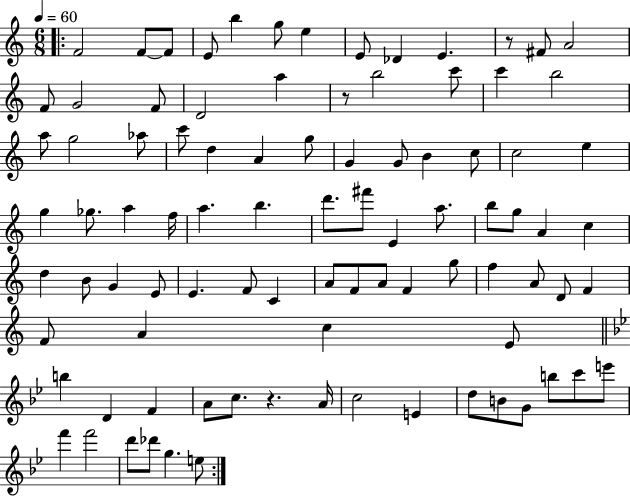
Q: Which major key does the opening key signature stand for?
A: C major